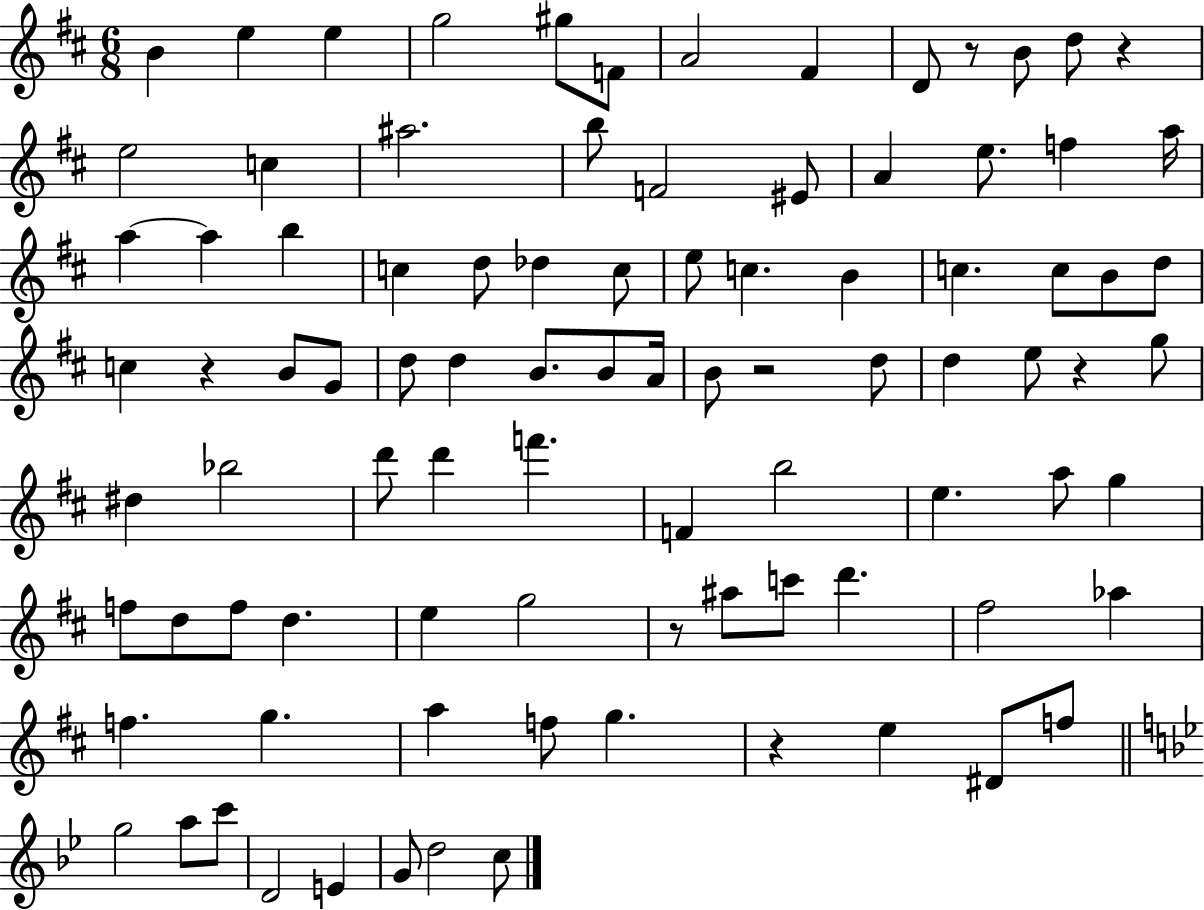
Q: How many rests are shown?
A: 7